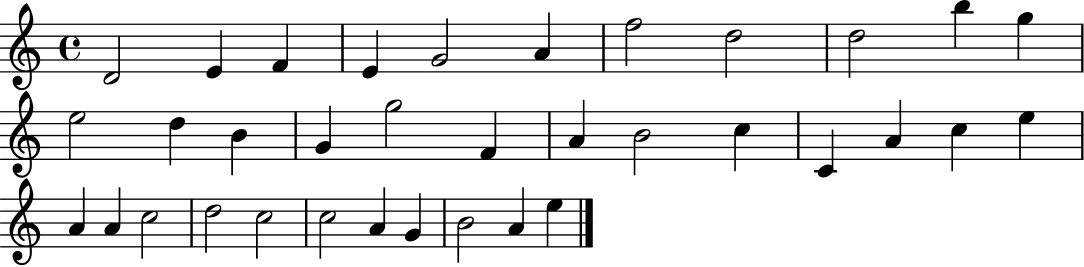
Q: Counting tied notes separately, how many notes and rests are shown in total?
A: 35